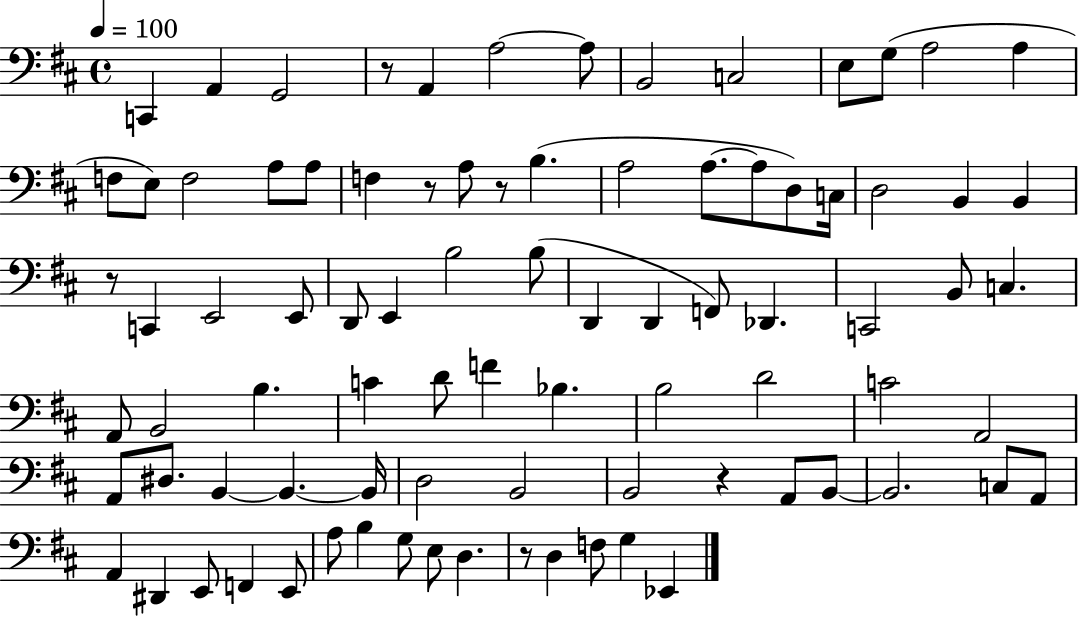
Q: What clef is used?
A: bass